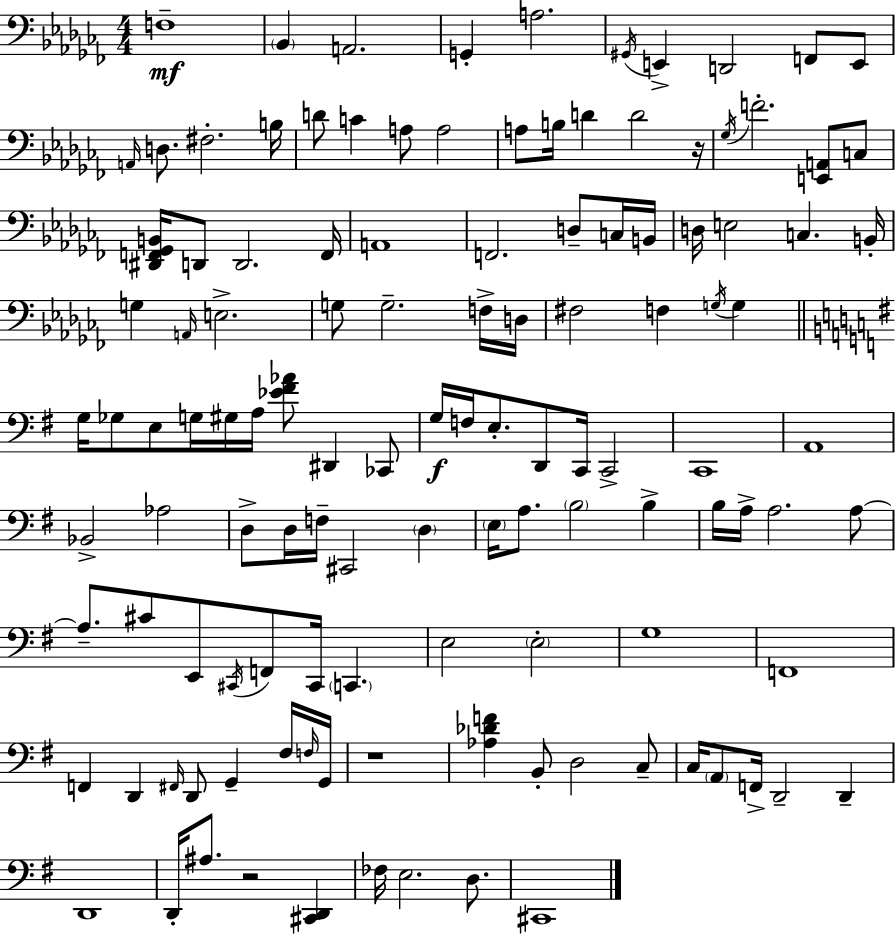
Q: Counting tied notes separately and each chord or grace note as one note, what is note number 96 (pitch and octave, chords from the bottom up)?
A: F#2